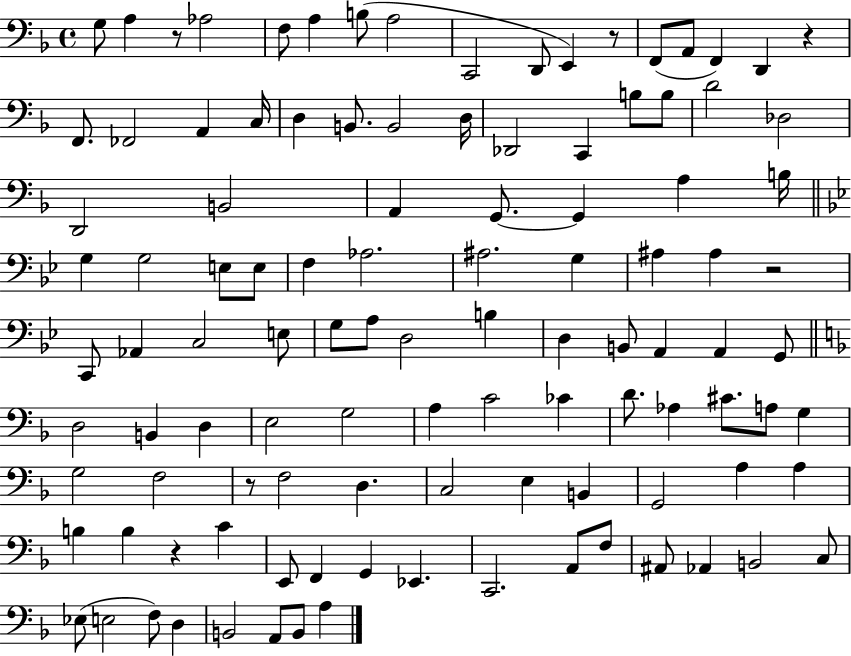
X:1
T:
M:C
L:1/8
K:F clef=bass
G, A,2 z _A,4 | F, A,2 (=B, A,4 | C,,4 D,, E,,2) z | (F,, A,, F,,2) D,,2 z2 |
F,,3/2 _F,,4 A,,2 C,/2 | D,2 =B,,3/2 =B,,4 D,/2 | _D,,4 C,,2 =B, =B, | D4 _D,4 |
D,,4 =B,,4 | A,,2 G,,3/2- G,,2 A,2 =B,/2 ||
K:Bb clef=bass
G,2 G,4 =E, =E, | F,2 _A,6 | ^A,6 G,2 | ^A,2 ^A,2 z4 |
C,, _A,,2 C,4 =E, | G, A, D,4 =B,2 | D,2 =B,, A,,2 A,,2 G,, ||
K:F clef=bass
D,4 =B,,2 D,2 | E,4 G,4 | A,2 C4 _C2 | D3/2 _A,2 ^C3/2 =A, G,2 |
G,4 F,4 | z F,4 D,3 | C,4 E,2 =B,,2 | G,,4 A,2 A,2 |
=B,2 =B,2 z2 C2 | E,, F,,2 G,,2 _E,,3 | C,,6 A,, F, | ^A,, _A,,2 =B,,4 C, |
(_E, =E,4 F,) D,2 | =B,,4 A,, =B,, A,2 |]